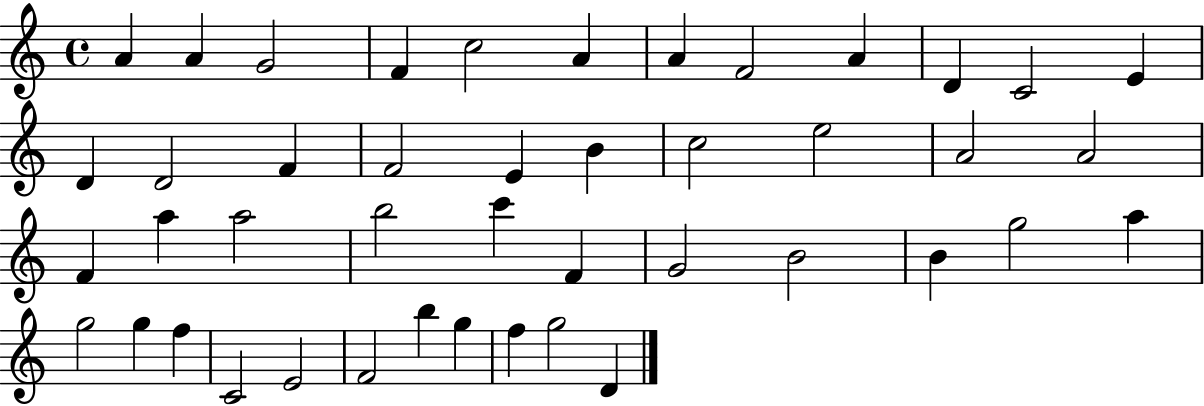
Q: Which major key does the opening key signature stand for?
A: C major